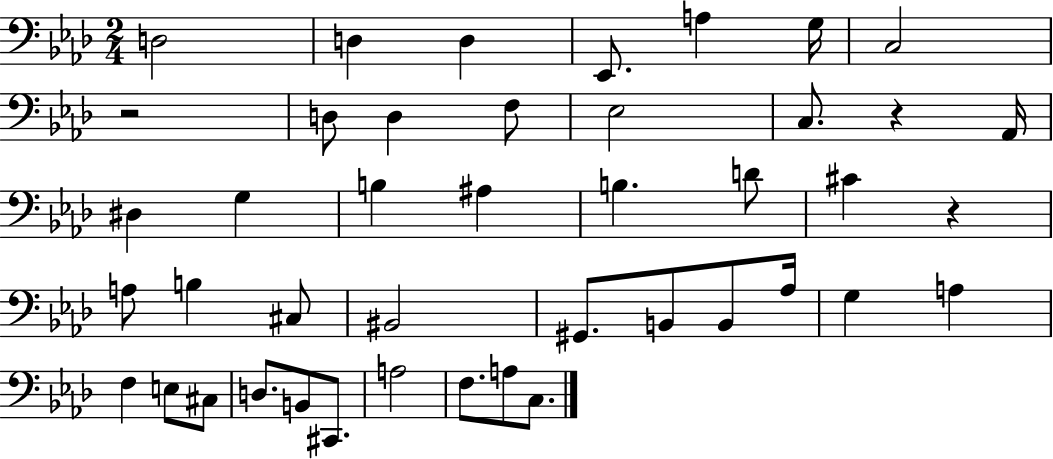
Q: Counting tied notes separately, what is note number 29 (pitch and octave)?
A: G3